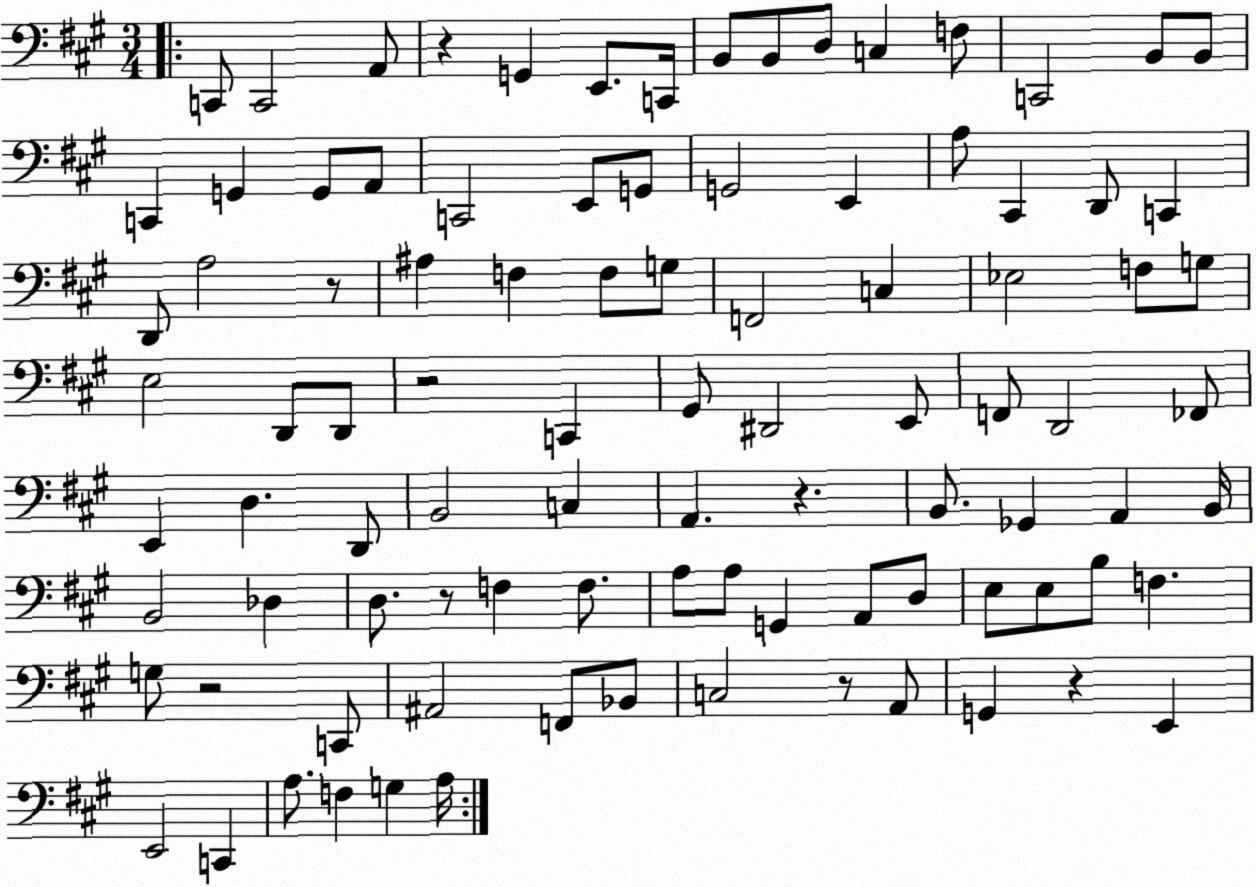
X:1
T:
M:3/4
L:1/8
K:A clef=bass
|: =C,, =C,,4 A,, | z2 =G,,2 E,,3/2 =C,,/2 | B,, B,, D, =C,2 =F, | =C,,4 B,, B,, |
=C,,2 =G,,2 =G,, A,, | =C,,4 E,, =G,, | =G,,4 E,,2 | A, C,,2 D,, =C,,2 |
D,, A,4 z | ^A,2 =F,2 =F, =G, | =F,,4 =C,2 | _E,4 =F, =G, |
E,4 D,, D,, | z4 =C,,2 | G,, ^D,,4 E,, | =F,, D,,4 _F,, |
E,,2 D,3 D,, | B,,4 =C,2 | A,,3 z3 | B,,3/2 _G,,2 A,,2 B,,/2 |
B,,4 _D,2 | D,3/2 z =F,2 =F,3/2 | A, A, =G,,2 A,, D, | E, E, B, =F,3 |
=G, z4 =C,, | ^A,,4 =F,, _B,, | =C,4 z A,, | =G,,2 z2 E,,2 |
E,,4 =C,,2 | A,3/2 =F,2 =G,2 A,/2 :|